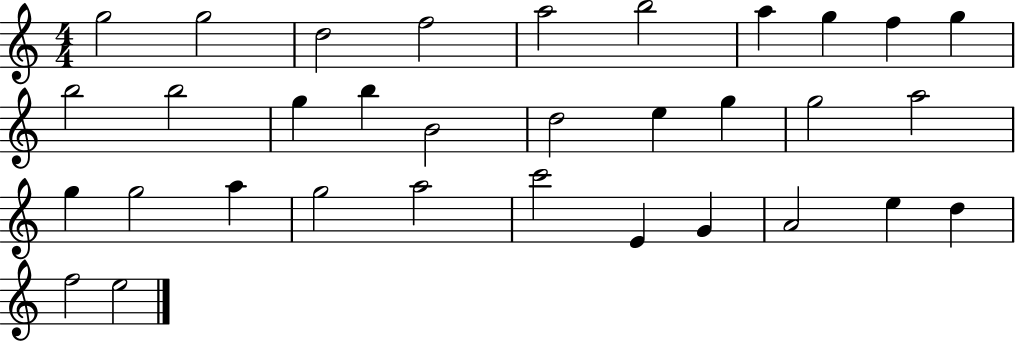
G5/h G5/h D5/h F5/h A5/h B5/h A5/q G5/q F5/q G5/q B5/h B5/h G5/q B5/q B4/h D5/h E5/q G5/q G5/h A5/h G5/q G5/h A5/q G5/h A5/h C6/h E4/q G4/q A4/h E5/q D5/q F5/h E5/h